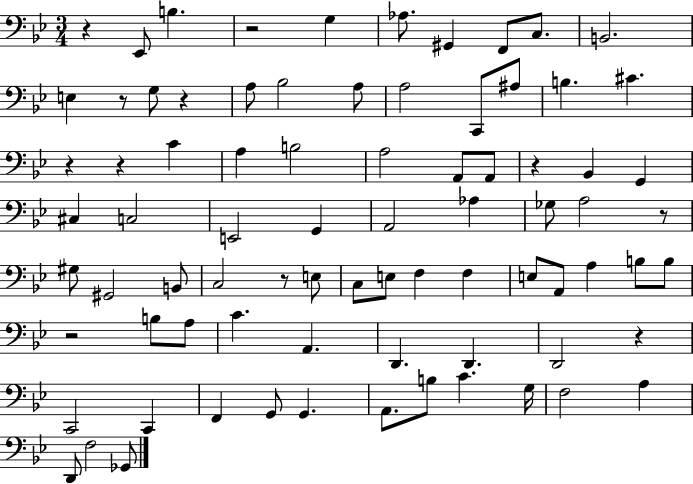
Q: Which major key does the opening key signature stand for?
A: Bb major